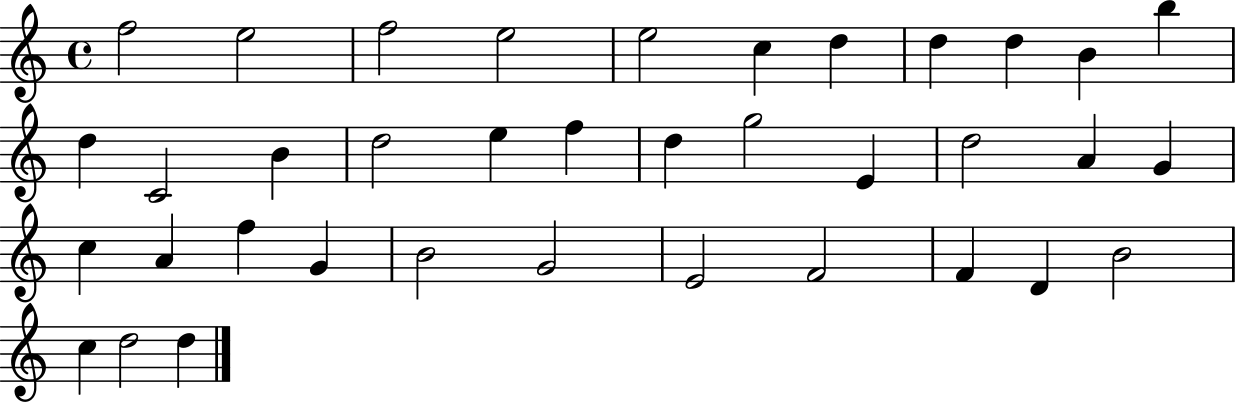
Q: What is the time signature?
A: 4/4